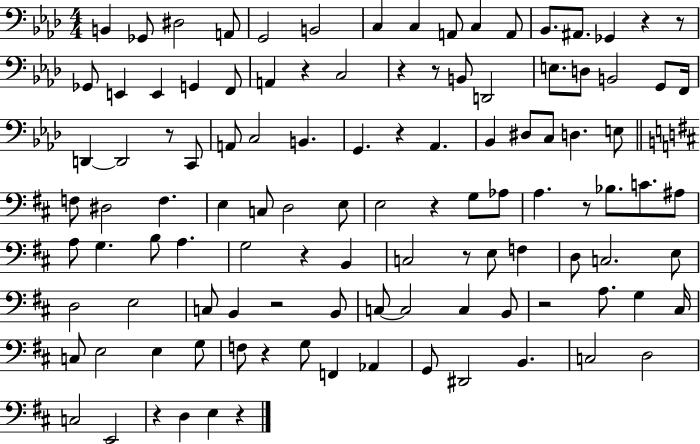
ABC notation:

X:1
T:
M:4/4
L:1/8
K:Ab clef=bass
=B,,2 _G,, ^D,4 =A,, | G,,4 =B,,4 | C,2 C,2 =A,, C,2 =A,, | B,,3/2 ^A,,3/2 _G,,2 z2 z |
_G,, =E,,2 =E,,2 =G,,2 F,, | =A,,2 z2 C,4 | z2 z =B,, =D,,4 | =E,3/2 =D, =B,,4 G,, F,,/2 |
=D,,2- =D,,4 z C,, | =A,, C,4 =B,,3 | G,,3 z2 A,,3 | B,,2 ^D, C, =D,3 =E, ||
K:Bm clef=bass
=F, ^D,4 =F,3 | E,2 =C, D,4 E, | E,4 z2 G, _A, | A,3 z _B,3/2 =C3/2 ^A, |
A, G,3 B, A,3 | G,4 z2 B,,2 | =C,4 z E, =F,2 | D, =C,6 E, |
D,4 E,4 | =C, B,,2 z4 B,, | =C,- =C,4 =C,2 B,, | z4 A,3/2 G,2 C,/2 |
=C, E,4 E,2 G, | =F, z2 G, =F,,2 _A,,2 | G,, ^D,,4 B,,3 | =C,4 D,4 |
=C,4 E,,4 | z2 D,2 E,2 z2 |]